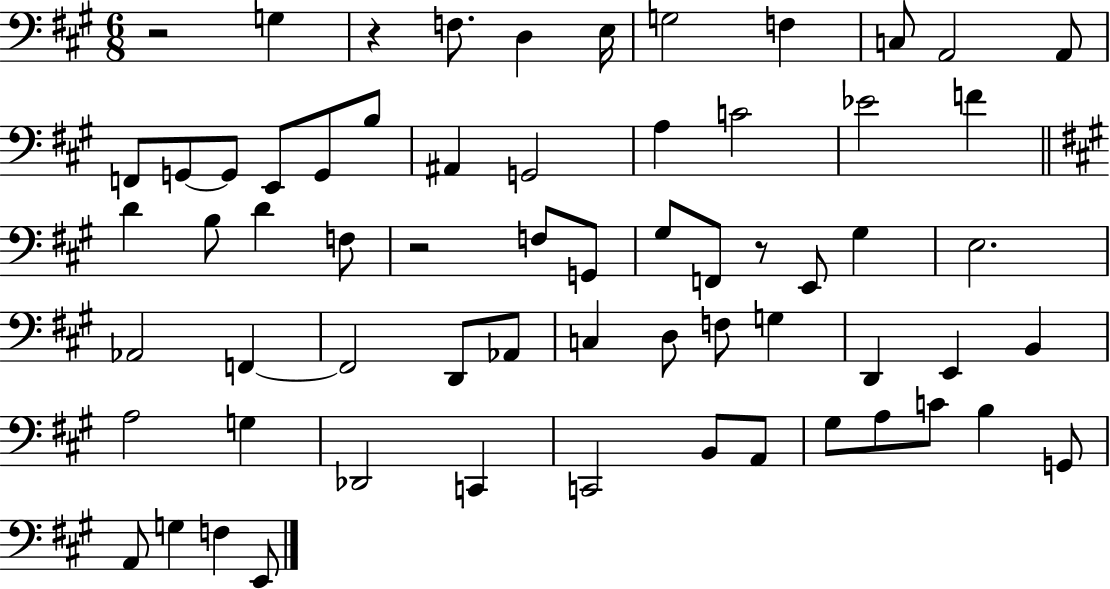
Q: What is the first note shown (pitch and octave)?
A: G3